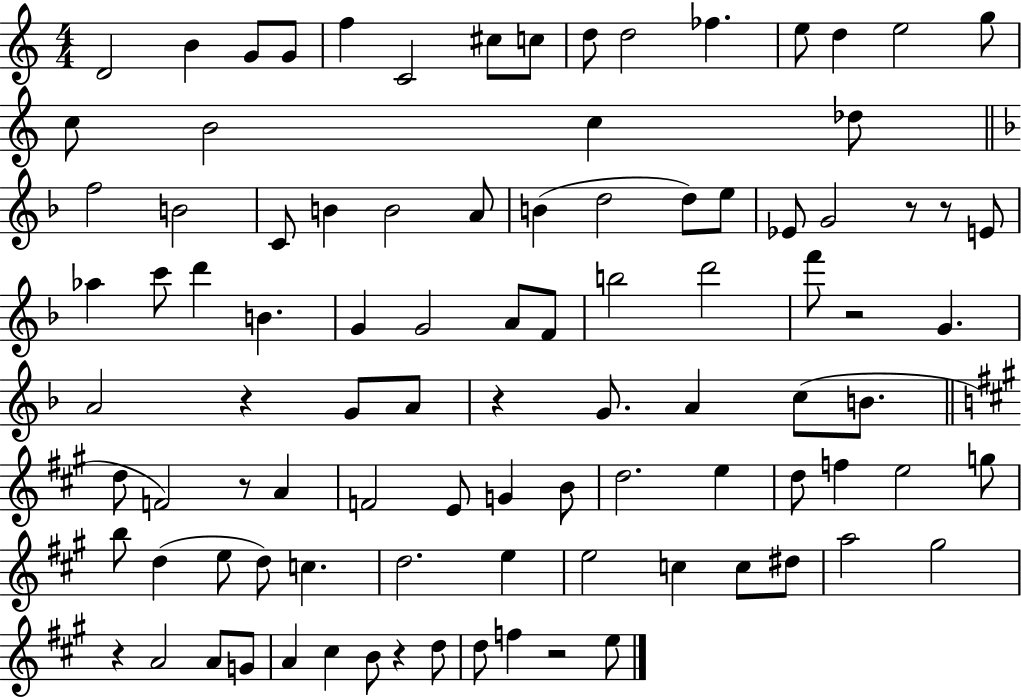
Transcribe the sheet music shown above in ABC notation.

X:1
T:
M:4/4
L:1/8
K:C
D4 B2 G G | f2 C4 ^c =c | d d4 _f3 | e d2 e4 g |
c B4 c2 _d ||
K:Dm
f4 =B4 | C =B2 =B4 A | (=B2 d4 d) e | _E G4 z z =E |
_a2 c' d'2 =B3 | G2 G4 A F | =b4 d'4 | f' z4 G3 |
A4 z2 G A | z2 G3/2 A2 (c =B3/2 ||
K:A
d =F4) z A2 | =F4 E =G2 B | d6 e2 | d =f2 e4 =g |
b (d2 e d) =c3 | d6 e2 | e4 =c2 =c ^d | a4 g4 |
z2 A4 A =G | A2 c2 B z2 d | d =f2 z4 e |]